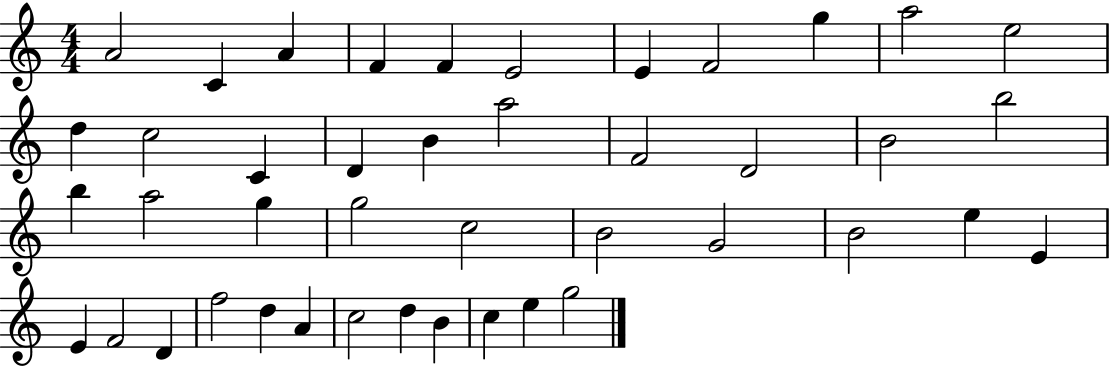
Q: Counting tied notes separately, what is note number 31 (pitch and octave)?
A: E4